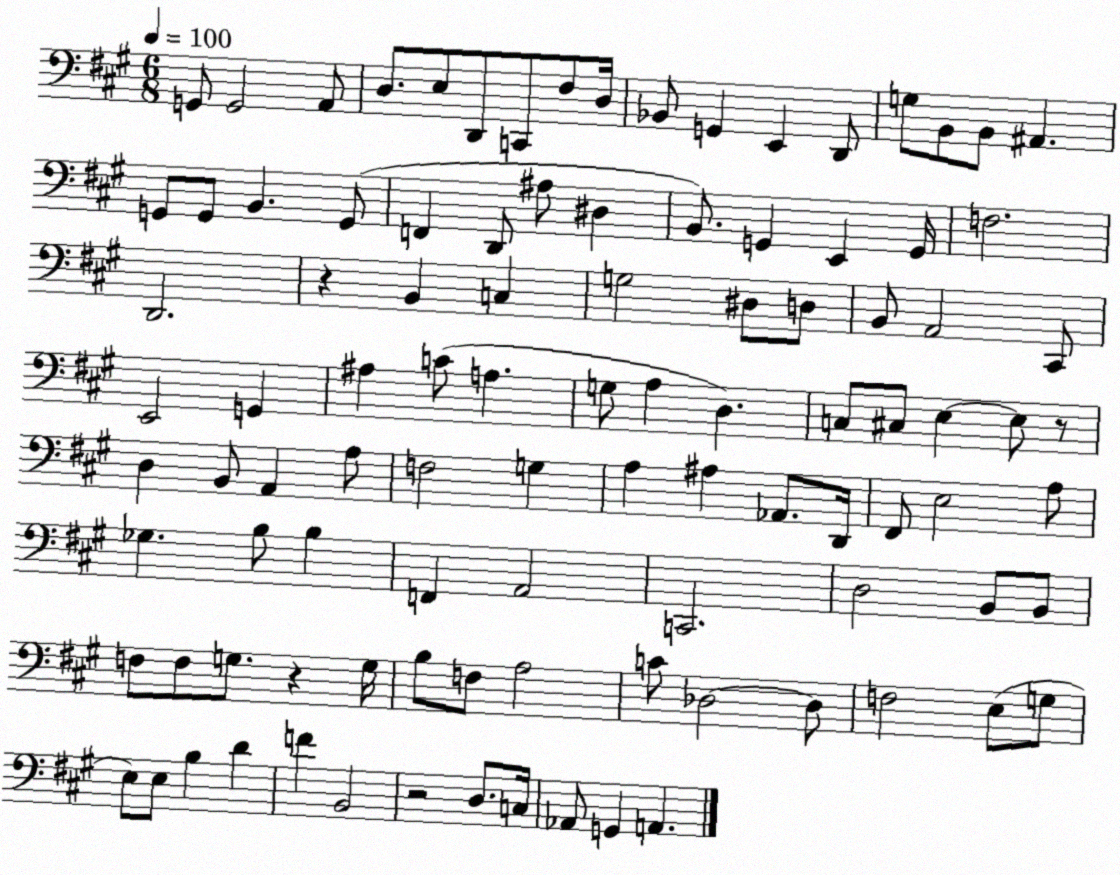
X:1
T:
M:6/8
L:1/8
Q:1/4=100
K:A clef=bass
=G,, =G,,4 A,, | D,3/2 E, D,, =C,, F, D,/2 | _B,, =G,,2 E,,2 D,, | =G, B,, B,, ^A,,3 |
=G,, =G,, B,,3 (=G,, | =F,,2 D,, ^A, ^D,2 | B,,3/2) =G,,2 E,,2 =G,,/2 | =F,6 |
D,,6 | z2 B,,2 =C,2 | =G,4 ^D, =D, | B,, A,,4 C,, |
E,,4 =G,,2 | ^A,2 (=C =A,3 | =G, A,2 D,3) | =C, ^C, E,2- E, z |
D,2 B,, A,,2 A, | =F,4 =G,2 | A,2 ^A,2 _A,,3/2 D,,/2 | F,, E,4 A, |
_G,3 B, B,2 | =F,,2 A,,4 | =C,,6 | D,4 B,, B,, |
=F, =F, =G,3/2 z2 =G,/2 | B, =F, A,4 | =C _D,4- _D, | =F,4 (E, =G, |
E,) E, B,2 D2 | =F2 B,,4 | z4 D,3/2 =C,/2 | _A,, =G,,2 =A,,3 |]